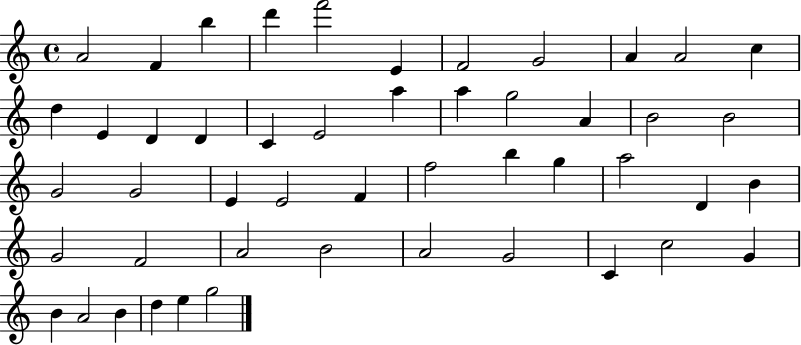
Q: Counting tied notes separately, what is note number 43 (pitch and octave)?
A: G4